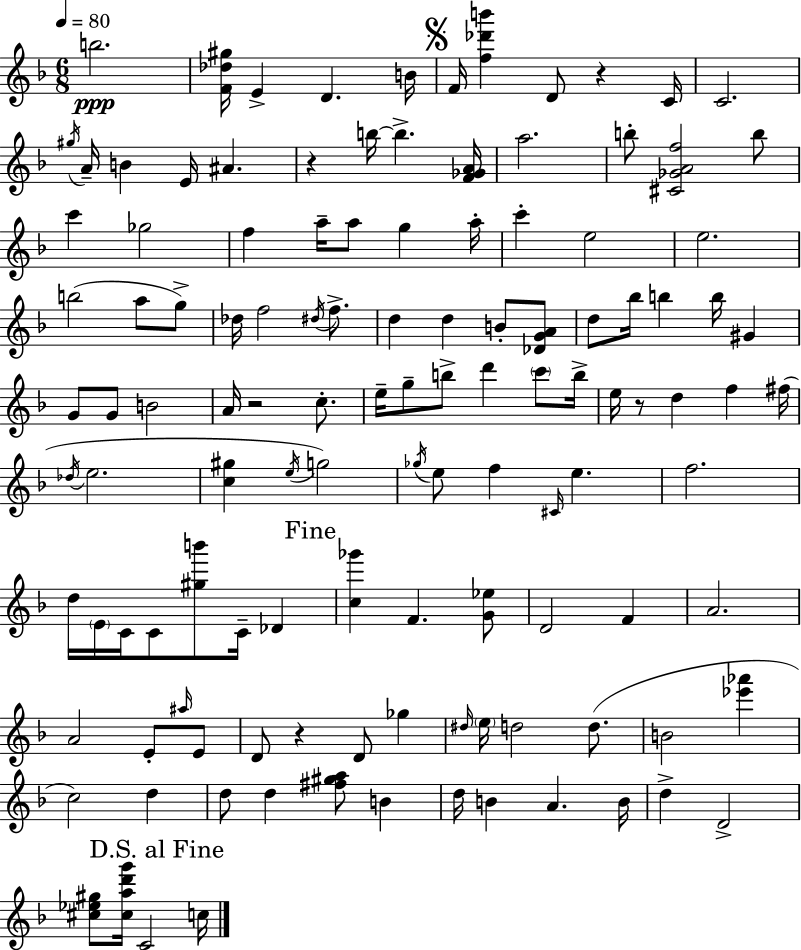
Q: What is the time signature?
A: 6/8